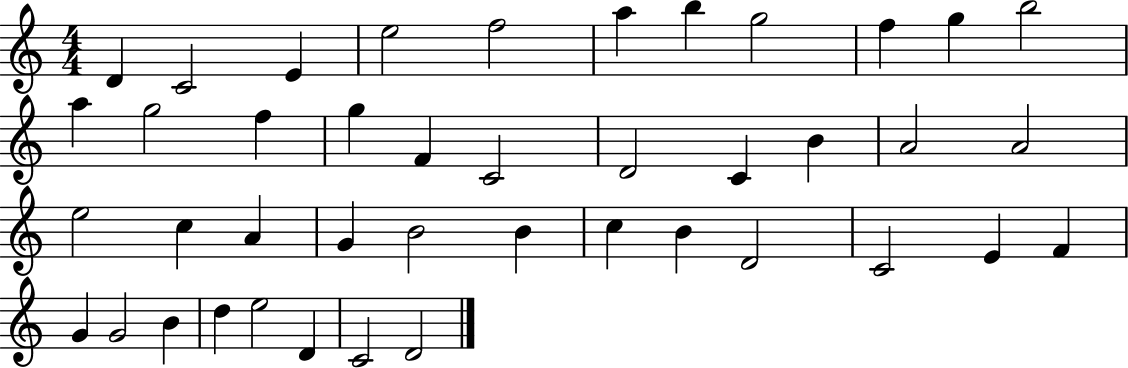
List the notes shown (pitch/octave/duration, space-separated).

D4/q C4/h E4/q E5/h F5/h A5/q B5/q G5/h F5/q G5/q B5/h A5/q G5/h F5/q G5/q F4/q C4/h D4/h C4/q B4/q A4/h A4/h E5/h C5/q A4/q G4/q B4/h B4/q C5/q B4/q D4/h C4/h E4/q F4/q G4/q G4/h B4/q D5/q E5/h D4/q C4/h D4/h